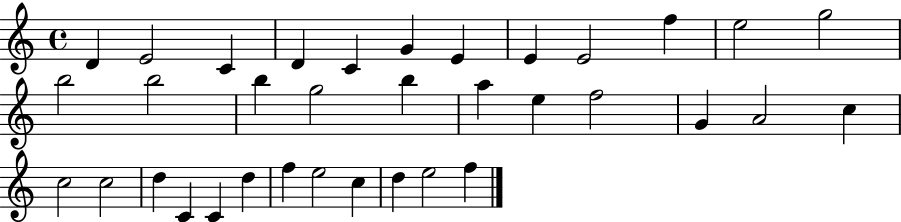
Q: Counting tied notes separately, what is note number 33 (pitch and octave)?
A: D5